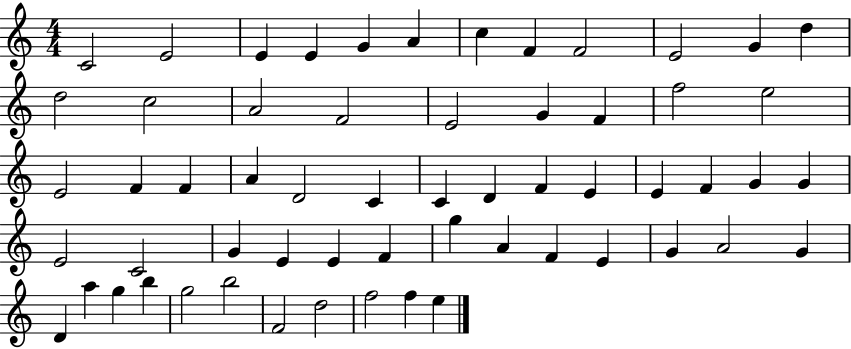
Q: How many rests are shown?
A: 0